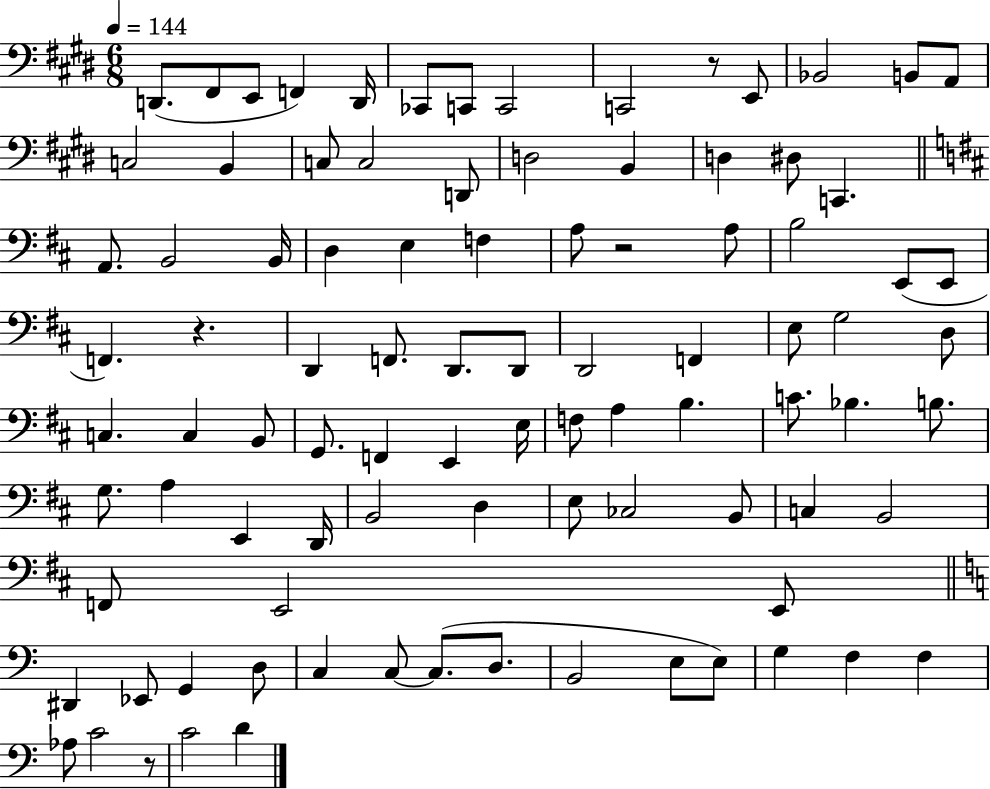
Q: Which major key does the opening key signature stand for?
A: E major